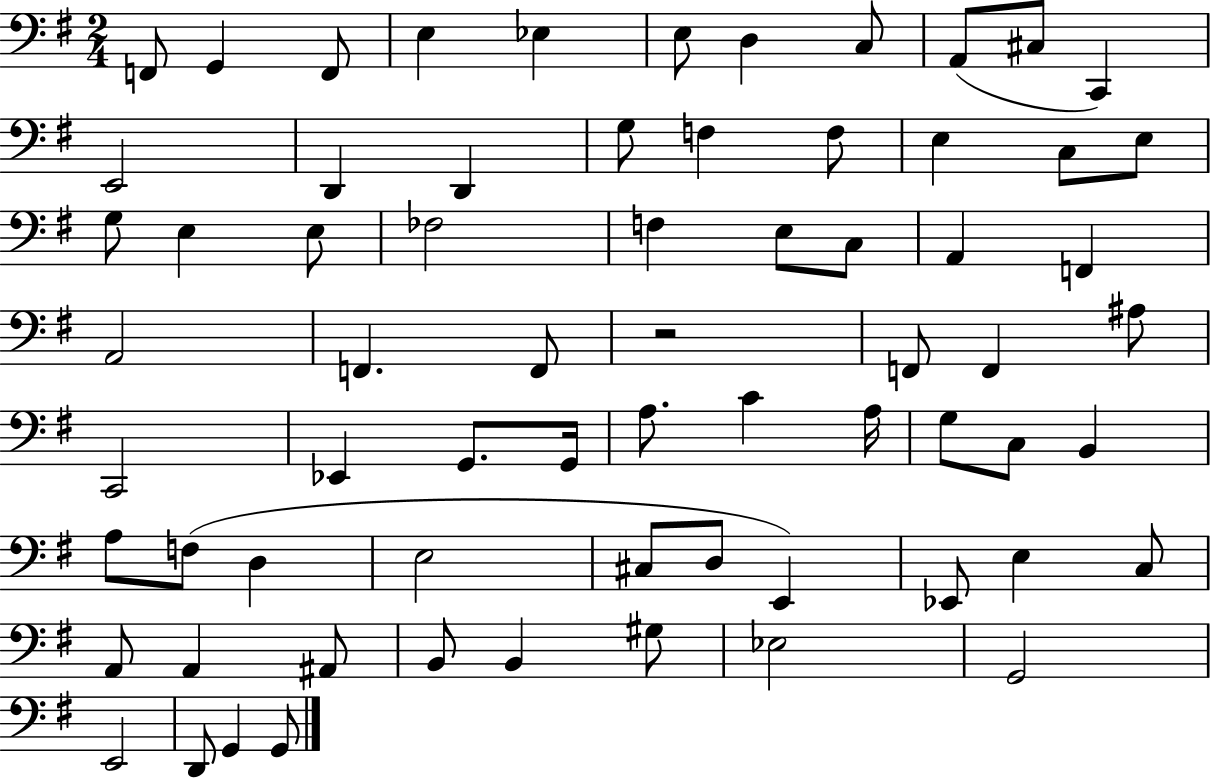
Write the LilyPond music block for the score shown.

{
  \clef bass
  \numericTimeSignature
  \time 2/4
  \key g \major
  f,8 g,4 f,8 | e4 ees4 | e8 d4 c8 | a,8( cis8 c,4) | \break e,2 | d,4 d,4 | g8 f4 f8 | e4 c8 e8 | \break g8 e4 e8 | fes2 | f4 e8 c8 | a,4 f,4 | \break a,2 | f,4. f,8 | r2 | f,8 f,4 ais8 | \break c,2 | ees,4 g,8. g,16 | a8. c'4 a16 | g8 c8 b,4 | \break a8 f8( d4 | e2 | cis8 d8 e,4) | ees,8 e4 c8 | \break a,8 a,4 ais,8 | b,8 b,4 gis8 | ees2 | g,2 | \break e,2 | d,8 g,4 g,8 | \bar "|."
}